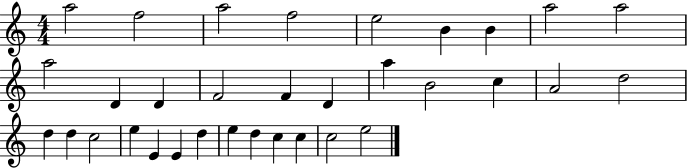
A5/h F5/h A5/h F5/h E5/h B4/q B4/q A5/h A5/h A5/h D4/q D4/q F4/h F4/q D4/q A5/q B4/h C5/q A4/h D5/h D5/q D5/q C5/h E5/q E4/q E4/q D5/q E5/q D5/q C5/q C5/q C5/h E5/h